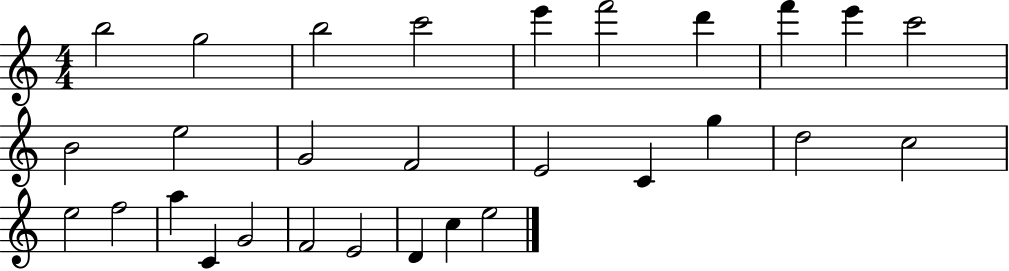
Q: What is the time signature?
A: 4/4